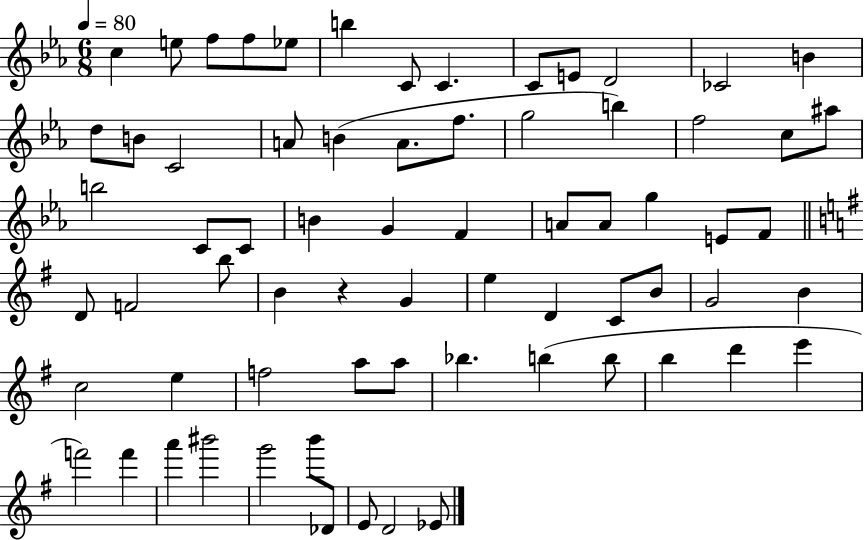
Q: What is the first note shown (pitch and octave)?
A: C5